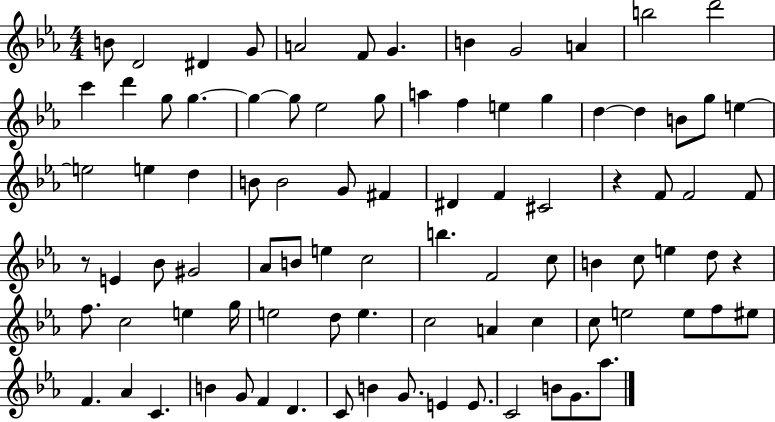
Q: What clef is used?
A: treble